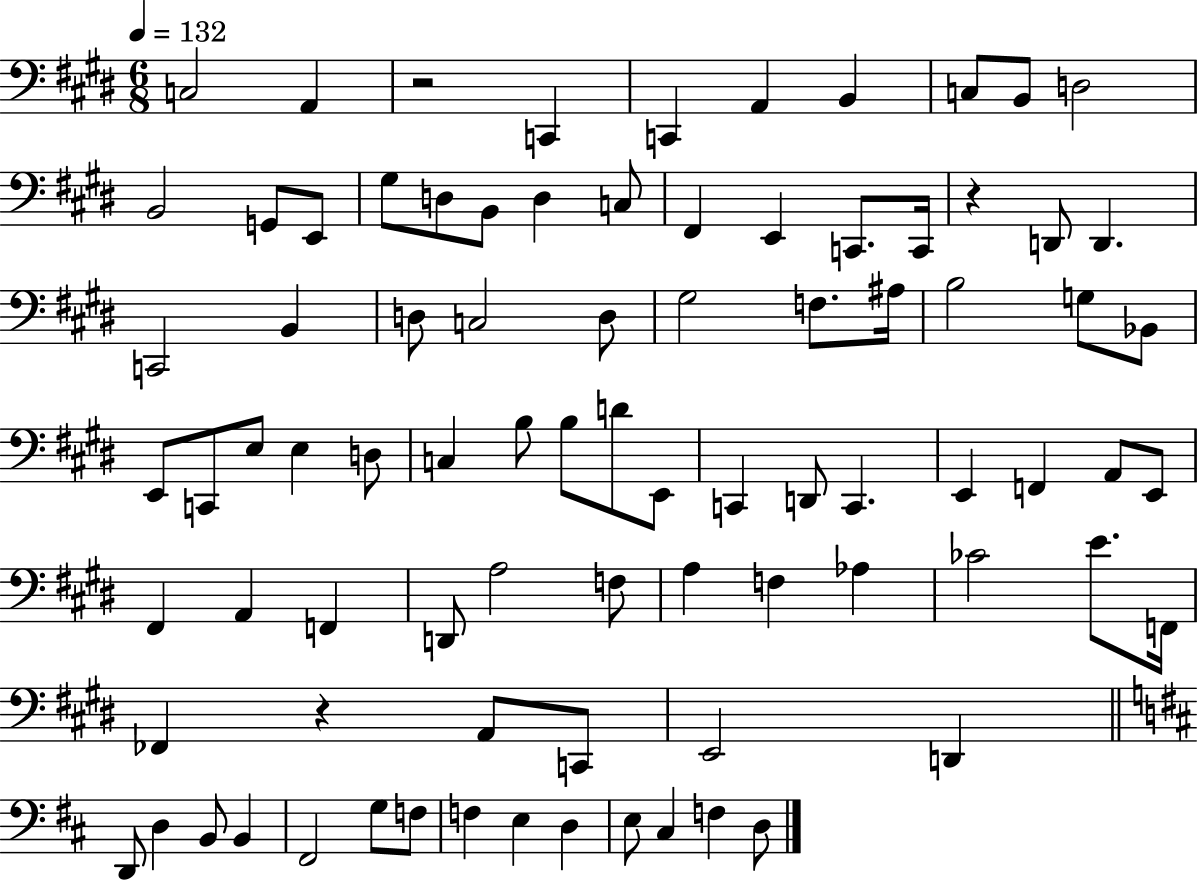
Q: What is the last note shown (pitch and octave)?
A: D3